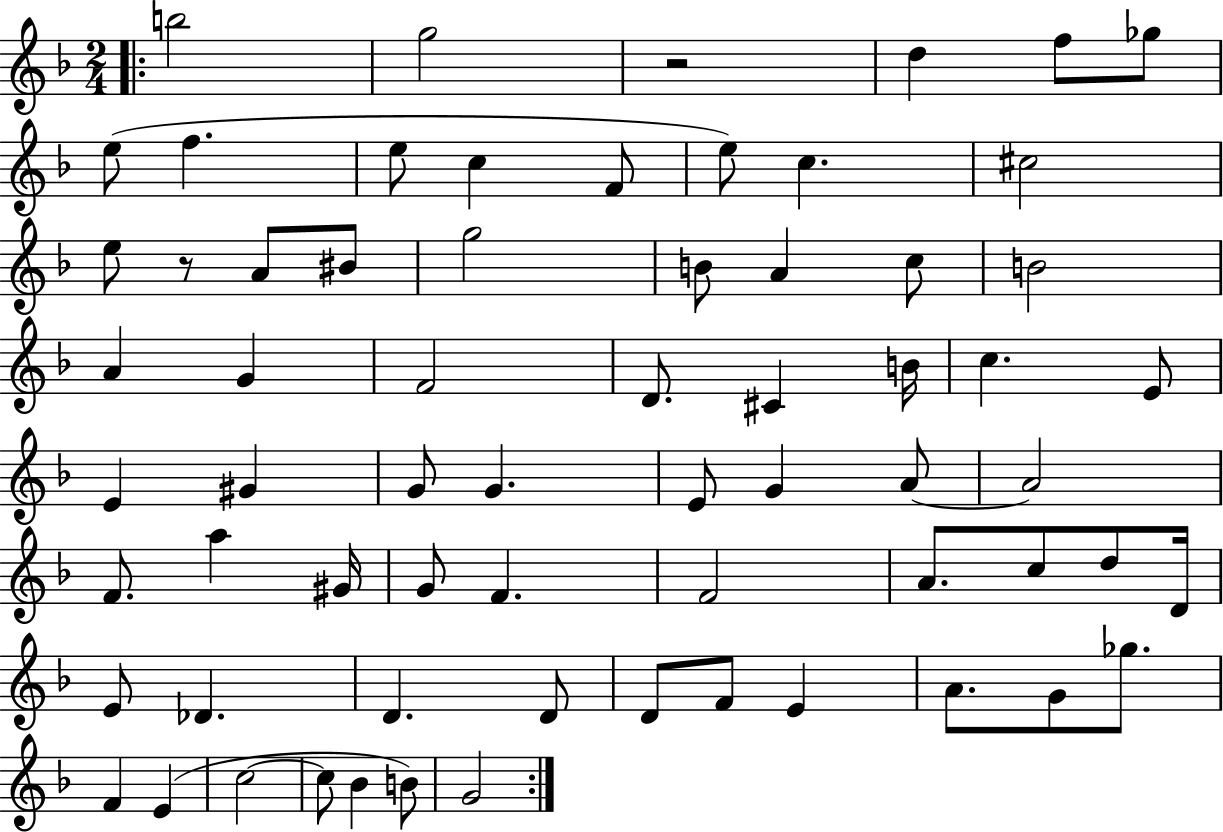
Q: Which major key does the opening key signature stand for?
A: F major